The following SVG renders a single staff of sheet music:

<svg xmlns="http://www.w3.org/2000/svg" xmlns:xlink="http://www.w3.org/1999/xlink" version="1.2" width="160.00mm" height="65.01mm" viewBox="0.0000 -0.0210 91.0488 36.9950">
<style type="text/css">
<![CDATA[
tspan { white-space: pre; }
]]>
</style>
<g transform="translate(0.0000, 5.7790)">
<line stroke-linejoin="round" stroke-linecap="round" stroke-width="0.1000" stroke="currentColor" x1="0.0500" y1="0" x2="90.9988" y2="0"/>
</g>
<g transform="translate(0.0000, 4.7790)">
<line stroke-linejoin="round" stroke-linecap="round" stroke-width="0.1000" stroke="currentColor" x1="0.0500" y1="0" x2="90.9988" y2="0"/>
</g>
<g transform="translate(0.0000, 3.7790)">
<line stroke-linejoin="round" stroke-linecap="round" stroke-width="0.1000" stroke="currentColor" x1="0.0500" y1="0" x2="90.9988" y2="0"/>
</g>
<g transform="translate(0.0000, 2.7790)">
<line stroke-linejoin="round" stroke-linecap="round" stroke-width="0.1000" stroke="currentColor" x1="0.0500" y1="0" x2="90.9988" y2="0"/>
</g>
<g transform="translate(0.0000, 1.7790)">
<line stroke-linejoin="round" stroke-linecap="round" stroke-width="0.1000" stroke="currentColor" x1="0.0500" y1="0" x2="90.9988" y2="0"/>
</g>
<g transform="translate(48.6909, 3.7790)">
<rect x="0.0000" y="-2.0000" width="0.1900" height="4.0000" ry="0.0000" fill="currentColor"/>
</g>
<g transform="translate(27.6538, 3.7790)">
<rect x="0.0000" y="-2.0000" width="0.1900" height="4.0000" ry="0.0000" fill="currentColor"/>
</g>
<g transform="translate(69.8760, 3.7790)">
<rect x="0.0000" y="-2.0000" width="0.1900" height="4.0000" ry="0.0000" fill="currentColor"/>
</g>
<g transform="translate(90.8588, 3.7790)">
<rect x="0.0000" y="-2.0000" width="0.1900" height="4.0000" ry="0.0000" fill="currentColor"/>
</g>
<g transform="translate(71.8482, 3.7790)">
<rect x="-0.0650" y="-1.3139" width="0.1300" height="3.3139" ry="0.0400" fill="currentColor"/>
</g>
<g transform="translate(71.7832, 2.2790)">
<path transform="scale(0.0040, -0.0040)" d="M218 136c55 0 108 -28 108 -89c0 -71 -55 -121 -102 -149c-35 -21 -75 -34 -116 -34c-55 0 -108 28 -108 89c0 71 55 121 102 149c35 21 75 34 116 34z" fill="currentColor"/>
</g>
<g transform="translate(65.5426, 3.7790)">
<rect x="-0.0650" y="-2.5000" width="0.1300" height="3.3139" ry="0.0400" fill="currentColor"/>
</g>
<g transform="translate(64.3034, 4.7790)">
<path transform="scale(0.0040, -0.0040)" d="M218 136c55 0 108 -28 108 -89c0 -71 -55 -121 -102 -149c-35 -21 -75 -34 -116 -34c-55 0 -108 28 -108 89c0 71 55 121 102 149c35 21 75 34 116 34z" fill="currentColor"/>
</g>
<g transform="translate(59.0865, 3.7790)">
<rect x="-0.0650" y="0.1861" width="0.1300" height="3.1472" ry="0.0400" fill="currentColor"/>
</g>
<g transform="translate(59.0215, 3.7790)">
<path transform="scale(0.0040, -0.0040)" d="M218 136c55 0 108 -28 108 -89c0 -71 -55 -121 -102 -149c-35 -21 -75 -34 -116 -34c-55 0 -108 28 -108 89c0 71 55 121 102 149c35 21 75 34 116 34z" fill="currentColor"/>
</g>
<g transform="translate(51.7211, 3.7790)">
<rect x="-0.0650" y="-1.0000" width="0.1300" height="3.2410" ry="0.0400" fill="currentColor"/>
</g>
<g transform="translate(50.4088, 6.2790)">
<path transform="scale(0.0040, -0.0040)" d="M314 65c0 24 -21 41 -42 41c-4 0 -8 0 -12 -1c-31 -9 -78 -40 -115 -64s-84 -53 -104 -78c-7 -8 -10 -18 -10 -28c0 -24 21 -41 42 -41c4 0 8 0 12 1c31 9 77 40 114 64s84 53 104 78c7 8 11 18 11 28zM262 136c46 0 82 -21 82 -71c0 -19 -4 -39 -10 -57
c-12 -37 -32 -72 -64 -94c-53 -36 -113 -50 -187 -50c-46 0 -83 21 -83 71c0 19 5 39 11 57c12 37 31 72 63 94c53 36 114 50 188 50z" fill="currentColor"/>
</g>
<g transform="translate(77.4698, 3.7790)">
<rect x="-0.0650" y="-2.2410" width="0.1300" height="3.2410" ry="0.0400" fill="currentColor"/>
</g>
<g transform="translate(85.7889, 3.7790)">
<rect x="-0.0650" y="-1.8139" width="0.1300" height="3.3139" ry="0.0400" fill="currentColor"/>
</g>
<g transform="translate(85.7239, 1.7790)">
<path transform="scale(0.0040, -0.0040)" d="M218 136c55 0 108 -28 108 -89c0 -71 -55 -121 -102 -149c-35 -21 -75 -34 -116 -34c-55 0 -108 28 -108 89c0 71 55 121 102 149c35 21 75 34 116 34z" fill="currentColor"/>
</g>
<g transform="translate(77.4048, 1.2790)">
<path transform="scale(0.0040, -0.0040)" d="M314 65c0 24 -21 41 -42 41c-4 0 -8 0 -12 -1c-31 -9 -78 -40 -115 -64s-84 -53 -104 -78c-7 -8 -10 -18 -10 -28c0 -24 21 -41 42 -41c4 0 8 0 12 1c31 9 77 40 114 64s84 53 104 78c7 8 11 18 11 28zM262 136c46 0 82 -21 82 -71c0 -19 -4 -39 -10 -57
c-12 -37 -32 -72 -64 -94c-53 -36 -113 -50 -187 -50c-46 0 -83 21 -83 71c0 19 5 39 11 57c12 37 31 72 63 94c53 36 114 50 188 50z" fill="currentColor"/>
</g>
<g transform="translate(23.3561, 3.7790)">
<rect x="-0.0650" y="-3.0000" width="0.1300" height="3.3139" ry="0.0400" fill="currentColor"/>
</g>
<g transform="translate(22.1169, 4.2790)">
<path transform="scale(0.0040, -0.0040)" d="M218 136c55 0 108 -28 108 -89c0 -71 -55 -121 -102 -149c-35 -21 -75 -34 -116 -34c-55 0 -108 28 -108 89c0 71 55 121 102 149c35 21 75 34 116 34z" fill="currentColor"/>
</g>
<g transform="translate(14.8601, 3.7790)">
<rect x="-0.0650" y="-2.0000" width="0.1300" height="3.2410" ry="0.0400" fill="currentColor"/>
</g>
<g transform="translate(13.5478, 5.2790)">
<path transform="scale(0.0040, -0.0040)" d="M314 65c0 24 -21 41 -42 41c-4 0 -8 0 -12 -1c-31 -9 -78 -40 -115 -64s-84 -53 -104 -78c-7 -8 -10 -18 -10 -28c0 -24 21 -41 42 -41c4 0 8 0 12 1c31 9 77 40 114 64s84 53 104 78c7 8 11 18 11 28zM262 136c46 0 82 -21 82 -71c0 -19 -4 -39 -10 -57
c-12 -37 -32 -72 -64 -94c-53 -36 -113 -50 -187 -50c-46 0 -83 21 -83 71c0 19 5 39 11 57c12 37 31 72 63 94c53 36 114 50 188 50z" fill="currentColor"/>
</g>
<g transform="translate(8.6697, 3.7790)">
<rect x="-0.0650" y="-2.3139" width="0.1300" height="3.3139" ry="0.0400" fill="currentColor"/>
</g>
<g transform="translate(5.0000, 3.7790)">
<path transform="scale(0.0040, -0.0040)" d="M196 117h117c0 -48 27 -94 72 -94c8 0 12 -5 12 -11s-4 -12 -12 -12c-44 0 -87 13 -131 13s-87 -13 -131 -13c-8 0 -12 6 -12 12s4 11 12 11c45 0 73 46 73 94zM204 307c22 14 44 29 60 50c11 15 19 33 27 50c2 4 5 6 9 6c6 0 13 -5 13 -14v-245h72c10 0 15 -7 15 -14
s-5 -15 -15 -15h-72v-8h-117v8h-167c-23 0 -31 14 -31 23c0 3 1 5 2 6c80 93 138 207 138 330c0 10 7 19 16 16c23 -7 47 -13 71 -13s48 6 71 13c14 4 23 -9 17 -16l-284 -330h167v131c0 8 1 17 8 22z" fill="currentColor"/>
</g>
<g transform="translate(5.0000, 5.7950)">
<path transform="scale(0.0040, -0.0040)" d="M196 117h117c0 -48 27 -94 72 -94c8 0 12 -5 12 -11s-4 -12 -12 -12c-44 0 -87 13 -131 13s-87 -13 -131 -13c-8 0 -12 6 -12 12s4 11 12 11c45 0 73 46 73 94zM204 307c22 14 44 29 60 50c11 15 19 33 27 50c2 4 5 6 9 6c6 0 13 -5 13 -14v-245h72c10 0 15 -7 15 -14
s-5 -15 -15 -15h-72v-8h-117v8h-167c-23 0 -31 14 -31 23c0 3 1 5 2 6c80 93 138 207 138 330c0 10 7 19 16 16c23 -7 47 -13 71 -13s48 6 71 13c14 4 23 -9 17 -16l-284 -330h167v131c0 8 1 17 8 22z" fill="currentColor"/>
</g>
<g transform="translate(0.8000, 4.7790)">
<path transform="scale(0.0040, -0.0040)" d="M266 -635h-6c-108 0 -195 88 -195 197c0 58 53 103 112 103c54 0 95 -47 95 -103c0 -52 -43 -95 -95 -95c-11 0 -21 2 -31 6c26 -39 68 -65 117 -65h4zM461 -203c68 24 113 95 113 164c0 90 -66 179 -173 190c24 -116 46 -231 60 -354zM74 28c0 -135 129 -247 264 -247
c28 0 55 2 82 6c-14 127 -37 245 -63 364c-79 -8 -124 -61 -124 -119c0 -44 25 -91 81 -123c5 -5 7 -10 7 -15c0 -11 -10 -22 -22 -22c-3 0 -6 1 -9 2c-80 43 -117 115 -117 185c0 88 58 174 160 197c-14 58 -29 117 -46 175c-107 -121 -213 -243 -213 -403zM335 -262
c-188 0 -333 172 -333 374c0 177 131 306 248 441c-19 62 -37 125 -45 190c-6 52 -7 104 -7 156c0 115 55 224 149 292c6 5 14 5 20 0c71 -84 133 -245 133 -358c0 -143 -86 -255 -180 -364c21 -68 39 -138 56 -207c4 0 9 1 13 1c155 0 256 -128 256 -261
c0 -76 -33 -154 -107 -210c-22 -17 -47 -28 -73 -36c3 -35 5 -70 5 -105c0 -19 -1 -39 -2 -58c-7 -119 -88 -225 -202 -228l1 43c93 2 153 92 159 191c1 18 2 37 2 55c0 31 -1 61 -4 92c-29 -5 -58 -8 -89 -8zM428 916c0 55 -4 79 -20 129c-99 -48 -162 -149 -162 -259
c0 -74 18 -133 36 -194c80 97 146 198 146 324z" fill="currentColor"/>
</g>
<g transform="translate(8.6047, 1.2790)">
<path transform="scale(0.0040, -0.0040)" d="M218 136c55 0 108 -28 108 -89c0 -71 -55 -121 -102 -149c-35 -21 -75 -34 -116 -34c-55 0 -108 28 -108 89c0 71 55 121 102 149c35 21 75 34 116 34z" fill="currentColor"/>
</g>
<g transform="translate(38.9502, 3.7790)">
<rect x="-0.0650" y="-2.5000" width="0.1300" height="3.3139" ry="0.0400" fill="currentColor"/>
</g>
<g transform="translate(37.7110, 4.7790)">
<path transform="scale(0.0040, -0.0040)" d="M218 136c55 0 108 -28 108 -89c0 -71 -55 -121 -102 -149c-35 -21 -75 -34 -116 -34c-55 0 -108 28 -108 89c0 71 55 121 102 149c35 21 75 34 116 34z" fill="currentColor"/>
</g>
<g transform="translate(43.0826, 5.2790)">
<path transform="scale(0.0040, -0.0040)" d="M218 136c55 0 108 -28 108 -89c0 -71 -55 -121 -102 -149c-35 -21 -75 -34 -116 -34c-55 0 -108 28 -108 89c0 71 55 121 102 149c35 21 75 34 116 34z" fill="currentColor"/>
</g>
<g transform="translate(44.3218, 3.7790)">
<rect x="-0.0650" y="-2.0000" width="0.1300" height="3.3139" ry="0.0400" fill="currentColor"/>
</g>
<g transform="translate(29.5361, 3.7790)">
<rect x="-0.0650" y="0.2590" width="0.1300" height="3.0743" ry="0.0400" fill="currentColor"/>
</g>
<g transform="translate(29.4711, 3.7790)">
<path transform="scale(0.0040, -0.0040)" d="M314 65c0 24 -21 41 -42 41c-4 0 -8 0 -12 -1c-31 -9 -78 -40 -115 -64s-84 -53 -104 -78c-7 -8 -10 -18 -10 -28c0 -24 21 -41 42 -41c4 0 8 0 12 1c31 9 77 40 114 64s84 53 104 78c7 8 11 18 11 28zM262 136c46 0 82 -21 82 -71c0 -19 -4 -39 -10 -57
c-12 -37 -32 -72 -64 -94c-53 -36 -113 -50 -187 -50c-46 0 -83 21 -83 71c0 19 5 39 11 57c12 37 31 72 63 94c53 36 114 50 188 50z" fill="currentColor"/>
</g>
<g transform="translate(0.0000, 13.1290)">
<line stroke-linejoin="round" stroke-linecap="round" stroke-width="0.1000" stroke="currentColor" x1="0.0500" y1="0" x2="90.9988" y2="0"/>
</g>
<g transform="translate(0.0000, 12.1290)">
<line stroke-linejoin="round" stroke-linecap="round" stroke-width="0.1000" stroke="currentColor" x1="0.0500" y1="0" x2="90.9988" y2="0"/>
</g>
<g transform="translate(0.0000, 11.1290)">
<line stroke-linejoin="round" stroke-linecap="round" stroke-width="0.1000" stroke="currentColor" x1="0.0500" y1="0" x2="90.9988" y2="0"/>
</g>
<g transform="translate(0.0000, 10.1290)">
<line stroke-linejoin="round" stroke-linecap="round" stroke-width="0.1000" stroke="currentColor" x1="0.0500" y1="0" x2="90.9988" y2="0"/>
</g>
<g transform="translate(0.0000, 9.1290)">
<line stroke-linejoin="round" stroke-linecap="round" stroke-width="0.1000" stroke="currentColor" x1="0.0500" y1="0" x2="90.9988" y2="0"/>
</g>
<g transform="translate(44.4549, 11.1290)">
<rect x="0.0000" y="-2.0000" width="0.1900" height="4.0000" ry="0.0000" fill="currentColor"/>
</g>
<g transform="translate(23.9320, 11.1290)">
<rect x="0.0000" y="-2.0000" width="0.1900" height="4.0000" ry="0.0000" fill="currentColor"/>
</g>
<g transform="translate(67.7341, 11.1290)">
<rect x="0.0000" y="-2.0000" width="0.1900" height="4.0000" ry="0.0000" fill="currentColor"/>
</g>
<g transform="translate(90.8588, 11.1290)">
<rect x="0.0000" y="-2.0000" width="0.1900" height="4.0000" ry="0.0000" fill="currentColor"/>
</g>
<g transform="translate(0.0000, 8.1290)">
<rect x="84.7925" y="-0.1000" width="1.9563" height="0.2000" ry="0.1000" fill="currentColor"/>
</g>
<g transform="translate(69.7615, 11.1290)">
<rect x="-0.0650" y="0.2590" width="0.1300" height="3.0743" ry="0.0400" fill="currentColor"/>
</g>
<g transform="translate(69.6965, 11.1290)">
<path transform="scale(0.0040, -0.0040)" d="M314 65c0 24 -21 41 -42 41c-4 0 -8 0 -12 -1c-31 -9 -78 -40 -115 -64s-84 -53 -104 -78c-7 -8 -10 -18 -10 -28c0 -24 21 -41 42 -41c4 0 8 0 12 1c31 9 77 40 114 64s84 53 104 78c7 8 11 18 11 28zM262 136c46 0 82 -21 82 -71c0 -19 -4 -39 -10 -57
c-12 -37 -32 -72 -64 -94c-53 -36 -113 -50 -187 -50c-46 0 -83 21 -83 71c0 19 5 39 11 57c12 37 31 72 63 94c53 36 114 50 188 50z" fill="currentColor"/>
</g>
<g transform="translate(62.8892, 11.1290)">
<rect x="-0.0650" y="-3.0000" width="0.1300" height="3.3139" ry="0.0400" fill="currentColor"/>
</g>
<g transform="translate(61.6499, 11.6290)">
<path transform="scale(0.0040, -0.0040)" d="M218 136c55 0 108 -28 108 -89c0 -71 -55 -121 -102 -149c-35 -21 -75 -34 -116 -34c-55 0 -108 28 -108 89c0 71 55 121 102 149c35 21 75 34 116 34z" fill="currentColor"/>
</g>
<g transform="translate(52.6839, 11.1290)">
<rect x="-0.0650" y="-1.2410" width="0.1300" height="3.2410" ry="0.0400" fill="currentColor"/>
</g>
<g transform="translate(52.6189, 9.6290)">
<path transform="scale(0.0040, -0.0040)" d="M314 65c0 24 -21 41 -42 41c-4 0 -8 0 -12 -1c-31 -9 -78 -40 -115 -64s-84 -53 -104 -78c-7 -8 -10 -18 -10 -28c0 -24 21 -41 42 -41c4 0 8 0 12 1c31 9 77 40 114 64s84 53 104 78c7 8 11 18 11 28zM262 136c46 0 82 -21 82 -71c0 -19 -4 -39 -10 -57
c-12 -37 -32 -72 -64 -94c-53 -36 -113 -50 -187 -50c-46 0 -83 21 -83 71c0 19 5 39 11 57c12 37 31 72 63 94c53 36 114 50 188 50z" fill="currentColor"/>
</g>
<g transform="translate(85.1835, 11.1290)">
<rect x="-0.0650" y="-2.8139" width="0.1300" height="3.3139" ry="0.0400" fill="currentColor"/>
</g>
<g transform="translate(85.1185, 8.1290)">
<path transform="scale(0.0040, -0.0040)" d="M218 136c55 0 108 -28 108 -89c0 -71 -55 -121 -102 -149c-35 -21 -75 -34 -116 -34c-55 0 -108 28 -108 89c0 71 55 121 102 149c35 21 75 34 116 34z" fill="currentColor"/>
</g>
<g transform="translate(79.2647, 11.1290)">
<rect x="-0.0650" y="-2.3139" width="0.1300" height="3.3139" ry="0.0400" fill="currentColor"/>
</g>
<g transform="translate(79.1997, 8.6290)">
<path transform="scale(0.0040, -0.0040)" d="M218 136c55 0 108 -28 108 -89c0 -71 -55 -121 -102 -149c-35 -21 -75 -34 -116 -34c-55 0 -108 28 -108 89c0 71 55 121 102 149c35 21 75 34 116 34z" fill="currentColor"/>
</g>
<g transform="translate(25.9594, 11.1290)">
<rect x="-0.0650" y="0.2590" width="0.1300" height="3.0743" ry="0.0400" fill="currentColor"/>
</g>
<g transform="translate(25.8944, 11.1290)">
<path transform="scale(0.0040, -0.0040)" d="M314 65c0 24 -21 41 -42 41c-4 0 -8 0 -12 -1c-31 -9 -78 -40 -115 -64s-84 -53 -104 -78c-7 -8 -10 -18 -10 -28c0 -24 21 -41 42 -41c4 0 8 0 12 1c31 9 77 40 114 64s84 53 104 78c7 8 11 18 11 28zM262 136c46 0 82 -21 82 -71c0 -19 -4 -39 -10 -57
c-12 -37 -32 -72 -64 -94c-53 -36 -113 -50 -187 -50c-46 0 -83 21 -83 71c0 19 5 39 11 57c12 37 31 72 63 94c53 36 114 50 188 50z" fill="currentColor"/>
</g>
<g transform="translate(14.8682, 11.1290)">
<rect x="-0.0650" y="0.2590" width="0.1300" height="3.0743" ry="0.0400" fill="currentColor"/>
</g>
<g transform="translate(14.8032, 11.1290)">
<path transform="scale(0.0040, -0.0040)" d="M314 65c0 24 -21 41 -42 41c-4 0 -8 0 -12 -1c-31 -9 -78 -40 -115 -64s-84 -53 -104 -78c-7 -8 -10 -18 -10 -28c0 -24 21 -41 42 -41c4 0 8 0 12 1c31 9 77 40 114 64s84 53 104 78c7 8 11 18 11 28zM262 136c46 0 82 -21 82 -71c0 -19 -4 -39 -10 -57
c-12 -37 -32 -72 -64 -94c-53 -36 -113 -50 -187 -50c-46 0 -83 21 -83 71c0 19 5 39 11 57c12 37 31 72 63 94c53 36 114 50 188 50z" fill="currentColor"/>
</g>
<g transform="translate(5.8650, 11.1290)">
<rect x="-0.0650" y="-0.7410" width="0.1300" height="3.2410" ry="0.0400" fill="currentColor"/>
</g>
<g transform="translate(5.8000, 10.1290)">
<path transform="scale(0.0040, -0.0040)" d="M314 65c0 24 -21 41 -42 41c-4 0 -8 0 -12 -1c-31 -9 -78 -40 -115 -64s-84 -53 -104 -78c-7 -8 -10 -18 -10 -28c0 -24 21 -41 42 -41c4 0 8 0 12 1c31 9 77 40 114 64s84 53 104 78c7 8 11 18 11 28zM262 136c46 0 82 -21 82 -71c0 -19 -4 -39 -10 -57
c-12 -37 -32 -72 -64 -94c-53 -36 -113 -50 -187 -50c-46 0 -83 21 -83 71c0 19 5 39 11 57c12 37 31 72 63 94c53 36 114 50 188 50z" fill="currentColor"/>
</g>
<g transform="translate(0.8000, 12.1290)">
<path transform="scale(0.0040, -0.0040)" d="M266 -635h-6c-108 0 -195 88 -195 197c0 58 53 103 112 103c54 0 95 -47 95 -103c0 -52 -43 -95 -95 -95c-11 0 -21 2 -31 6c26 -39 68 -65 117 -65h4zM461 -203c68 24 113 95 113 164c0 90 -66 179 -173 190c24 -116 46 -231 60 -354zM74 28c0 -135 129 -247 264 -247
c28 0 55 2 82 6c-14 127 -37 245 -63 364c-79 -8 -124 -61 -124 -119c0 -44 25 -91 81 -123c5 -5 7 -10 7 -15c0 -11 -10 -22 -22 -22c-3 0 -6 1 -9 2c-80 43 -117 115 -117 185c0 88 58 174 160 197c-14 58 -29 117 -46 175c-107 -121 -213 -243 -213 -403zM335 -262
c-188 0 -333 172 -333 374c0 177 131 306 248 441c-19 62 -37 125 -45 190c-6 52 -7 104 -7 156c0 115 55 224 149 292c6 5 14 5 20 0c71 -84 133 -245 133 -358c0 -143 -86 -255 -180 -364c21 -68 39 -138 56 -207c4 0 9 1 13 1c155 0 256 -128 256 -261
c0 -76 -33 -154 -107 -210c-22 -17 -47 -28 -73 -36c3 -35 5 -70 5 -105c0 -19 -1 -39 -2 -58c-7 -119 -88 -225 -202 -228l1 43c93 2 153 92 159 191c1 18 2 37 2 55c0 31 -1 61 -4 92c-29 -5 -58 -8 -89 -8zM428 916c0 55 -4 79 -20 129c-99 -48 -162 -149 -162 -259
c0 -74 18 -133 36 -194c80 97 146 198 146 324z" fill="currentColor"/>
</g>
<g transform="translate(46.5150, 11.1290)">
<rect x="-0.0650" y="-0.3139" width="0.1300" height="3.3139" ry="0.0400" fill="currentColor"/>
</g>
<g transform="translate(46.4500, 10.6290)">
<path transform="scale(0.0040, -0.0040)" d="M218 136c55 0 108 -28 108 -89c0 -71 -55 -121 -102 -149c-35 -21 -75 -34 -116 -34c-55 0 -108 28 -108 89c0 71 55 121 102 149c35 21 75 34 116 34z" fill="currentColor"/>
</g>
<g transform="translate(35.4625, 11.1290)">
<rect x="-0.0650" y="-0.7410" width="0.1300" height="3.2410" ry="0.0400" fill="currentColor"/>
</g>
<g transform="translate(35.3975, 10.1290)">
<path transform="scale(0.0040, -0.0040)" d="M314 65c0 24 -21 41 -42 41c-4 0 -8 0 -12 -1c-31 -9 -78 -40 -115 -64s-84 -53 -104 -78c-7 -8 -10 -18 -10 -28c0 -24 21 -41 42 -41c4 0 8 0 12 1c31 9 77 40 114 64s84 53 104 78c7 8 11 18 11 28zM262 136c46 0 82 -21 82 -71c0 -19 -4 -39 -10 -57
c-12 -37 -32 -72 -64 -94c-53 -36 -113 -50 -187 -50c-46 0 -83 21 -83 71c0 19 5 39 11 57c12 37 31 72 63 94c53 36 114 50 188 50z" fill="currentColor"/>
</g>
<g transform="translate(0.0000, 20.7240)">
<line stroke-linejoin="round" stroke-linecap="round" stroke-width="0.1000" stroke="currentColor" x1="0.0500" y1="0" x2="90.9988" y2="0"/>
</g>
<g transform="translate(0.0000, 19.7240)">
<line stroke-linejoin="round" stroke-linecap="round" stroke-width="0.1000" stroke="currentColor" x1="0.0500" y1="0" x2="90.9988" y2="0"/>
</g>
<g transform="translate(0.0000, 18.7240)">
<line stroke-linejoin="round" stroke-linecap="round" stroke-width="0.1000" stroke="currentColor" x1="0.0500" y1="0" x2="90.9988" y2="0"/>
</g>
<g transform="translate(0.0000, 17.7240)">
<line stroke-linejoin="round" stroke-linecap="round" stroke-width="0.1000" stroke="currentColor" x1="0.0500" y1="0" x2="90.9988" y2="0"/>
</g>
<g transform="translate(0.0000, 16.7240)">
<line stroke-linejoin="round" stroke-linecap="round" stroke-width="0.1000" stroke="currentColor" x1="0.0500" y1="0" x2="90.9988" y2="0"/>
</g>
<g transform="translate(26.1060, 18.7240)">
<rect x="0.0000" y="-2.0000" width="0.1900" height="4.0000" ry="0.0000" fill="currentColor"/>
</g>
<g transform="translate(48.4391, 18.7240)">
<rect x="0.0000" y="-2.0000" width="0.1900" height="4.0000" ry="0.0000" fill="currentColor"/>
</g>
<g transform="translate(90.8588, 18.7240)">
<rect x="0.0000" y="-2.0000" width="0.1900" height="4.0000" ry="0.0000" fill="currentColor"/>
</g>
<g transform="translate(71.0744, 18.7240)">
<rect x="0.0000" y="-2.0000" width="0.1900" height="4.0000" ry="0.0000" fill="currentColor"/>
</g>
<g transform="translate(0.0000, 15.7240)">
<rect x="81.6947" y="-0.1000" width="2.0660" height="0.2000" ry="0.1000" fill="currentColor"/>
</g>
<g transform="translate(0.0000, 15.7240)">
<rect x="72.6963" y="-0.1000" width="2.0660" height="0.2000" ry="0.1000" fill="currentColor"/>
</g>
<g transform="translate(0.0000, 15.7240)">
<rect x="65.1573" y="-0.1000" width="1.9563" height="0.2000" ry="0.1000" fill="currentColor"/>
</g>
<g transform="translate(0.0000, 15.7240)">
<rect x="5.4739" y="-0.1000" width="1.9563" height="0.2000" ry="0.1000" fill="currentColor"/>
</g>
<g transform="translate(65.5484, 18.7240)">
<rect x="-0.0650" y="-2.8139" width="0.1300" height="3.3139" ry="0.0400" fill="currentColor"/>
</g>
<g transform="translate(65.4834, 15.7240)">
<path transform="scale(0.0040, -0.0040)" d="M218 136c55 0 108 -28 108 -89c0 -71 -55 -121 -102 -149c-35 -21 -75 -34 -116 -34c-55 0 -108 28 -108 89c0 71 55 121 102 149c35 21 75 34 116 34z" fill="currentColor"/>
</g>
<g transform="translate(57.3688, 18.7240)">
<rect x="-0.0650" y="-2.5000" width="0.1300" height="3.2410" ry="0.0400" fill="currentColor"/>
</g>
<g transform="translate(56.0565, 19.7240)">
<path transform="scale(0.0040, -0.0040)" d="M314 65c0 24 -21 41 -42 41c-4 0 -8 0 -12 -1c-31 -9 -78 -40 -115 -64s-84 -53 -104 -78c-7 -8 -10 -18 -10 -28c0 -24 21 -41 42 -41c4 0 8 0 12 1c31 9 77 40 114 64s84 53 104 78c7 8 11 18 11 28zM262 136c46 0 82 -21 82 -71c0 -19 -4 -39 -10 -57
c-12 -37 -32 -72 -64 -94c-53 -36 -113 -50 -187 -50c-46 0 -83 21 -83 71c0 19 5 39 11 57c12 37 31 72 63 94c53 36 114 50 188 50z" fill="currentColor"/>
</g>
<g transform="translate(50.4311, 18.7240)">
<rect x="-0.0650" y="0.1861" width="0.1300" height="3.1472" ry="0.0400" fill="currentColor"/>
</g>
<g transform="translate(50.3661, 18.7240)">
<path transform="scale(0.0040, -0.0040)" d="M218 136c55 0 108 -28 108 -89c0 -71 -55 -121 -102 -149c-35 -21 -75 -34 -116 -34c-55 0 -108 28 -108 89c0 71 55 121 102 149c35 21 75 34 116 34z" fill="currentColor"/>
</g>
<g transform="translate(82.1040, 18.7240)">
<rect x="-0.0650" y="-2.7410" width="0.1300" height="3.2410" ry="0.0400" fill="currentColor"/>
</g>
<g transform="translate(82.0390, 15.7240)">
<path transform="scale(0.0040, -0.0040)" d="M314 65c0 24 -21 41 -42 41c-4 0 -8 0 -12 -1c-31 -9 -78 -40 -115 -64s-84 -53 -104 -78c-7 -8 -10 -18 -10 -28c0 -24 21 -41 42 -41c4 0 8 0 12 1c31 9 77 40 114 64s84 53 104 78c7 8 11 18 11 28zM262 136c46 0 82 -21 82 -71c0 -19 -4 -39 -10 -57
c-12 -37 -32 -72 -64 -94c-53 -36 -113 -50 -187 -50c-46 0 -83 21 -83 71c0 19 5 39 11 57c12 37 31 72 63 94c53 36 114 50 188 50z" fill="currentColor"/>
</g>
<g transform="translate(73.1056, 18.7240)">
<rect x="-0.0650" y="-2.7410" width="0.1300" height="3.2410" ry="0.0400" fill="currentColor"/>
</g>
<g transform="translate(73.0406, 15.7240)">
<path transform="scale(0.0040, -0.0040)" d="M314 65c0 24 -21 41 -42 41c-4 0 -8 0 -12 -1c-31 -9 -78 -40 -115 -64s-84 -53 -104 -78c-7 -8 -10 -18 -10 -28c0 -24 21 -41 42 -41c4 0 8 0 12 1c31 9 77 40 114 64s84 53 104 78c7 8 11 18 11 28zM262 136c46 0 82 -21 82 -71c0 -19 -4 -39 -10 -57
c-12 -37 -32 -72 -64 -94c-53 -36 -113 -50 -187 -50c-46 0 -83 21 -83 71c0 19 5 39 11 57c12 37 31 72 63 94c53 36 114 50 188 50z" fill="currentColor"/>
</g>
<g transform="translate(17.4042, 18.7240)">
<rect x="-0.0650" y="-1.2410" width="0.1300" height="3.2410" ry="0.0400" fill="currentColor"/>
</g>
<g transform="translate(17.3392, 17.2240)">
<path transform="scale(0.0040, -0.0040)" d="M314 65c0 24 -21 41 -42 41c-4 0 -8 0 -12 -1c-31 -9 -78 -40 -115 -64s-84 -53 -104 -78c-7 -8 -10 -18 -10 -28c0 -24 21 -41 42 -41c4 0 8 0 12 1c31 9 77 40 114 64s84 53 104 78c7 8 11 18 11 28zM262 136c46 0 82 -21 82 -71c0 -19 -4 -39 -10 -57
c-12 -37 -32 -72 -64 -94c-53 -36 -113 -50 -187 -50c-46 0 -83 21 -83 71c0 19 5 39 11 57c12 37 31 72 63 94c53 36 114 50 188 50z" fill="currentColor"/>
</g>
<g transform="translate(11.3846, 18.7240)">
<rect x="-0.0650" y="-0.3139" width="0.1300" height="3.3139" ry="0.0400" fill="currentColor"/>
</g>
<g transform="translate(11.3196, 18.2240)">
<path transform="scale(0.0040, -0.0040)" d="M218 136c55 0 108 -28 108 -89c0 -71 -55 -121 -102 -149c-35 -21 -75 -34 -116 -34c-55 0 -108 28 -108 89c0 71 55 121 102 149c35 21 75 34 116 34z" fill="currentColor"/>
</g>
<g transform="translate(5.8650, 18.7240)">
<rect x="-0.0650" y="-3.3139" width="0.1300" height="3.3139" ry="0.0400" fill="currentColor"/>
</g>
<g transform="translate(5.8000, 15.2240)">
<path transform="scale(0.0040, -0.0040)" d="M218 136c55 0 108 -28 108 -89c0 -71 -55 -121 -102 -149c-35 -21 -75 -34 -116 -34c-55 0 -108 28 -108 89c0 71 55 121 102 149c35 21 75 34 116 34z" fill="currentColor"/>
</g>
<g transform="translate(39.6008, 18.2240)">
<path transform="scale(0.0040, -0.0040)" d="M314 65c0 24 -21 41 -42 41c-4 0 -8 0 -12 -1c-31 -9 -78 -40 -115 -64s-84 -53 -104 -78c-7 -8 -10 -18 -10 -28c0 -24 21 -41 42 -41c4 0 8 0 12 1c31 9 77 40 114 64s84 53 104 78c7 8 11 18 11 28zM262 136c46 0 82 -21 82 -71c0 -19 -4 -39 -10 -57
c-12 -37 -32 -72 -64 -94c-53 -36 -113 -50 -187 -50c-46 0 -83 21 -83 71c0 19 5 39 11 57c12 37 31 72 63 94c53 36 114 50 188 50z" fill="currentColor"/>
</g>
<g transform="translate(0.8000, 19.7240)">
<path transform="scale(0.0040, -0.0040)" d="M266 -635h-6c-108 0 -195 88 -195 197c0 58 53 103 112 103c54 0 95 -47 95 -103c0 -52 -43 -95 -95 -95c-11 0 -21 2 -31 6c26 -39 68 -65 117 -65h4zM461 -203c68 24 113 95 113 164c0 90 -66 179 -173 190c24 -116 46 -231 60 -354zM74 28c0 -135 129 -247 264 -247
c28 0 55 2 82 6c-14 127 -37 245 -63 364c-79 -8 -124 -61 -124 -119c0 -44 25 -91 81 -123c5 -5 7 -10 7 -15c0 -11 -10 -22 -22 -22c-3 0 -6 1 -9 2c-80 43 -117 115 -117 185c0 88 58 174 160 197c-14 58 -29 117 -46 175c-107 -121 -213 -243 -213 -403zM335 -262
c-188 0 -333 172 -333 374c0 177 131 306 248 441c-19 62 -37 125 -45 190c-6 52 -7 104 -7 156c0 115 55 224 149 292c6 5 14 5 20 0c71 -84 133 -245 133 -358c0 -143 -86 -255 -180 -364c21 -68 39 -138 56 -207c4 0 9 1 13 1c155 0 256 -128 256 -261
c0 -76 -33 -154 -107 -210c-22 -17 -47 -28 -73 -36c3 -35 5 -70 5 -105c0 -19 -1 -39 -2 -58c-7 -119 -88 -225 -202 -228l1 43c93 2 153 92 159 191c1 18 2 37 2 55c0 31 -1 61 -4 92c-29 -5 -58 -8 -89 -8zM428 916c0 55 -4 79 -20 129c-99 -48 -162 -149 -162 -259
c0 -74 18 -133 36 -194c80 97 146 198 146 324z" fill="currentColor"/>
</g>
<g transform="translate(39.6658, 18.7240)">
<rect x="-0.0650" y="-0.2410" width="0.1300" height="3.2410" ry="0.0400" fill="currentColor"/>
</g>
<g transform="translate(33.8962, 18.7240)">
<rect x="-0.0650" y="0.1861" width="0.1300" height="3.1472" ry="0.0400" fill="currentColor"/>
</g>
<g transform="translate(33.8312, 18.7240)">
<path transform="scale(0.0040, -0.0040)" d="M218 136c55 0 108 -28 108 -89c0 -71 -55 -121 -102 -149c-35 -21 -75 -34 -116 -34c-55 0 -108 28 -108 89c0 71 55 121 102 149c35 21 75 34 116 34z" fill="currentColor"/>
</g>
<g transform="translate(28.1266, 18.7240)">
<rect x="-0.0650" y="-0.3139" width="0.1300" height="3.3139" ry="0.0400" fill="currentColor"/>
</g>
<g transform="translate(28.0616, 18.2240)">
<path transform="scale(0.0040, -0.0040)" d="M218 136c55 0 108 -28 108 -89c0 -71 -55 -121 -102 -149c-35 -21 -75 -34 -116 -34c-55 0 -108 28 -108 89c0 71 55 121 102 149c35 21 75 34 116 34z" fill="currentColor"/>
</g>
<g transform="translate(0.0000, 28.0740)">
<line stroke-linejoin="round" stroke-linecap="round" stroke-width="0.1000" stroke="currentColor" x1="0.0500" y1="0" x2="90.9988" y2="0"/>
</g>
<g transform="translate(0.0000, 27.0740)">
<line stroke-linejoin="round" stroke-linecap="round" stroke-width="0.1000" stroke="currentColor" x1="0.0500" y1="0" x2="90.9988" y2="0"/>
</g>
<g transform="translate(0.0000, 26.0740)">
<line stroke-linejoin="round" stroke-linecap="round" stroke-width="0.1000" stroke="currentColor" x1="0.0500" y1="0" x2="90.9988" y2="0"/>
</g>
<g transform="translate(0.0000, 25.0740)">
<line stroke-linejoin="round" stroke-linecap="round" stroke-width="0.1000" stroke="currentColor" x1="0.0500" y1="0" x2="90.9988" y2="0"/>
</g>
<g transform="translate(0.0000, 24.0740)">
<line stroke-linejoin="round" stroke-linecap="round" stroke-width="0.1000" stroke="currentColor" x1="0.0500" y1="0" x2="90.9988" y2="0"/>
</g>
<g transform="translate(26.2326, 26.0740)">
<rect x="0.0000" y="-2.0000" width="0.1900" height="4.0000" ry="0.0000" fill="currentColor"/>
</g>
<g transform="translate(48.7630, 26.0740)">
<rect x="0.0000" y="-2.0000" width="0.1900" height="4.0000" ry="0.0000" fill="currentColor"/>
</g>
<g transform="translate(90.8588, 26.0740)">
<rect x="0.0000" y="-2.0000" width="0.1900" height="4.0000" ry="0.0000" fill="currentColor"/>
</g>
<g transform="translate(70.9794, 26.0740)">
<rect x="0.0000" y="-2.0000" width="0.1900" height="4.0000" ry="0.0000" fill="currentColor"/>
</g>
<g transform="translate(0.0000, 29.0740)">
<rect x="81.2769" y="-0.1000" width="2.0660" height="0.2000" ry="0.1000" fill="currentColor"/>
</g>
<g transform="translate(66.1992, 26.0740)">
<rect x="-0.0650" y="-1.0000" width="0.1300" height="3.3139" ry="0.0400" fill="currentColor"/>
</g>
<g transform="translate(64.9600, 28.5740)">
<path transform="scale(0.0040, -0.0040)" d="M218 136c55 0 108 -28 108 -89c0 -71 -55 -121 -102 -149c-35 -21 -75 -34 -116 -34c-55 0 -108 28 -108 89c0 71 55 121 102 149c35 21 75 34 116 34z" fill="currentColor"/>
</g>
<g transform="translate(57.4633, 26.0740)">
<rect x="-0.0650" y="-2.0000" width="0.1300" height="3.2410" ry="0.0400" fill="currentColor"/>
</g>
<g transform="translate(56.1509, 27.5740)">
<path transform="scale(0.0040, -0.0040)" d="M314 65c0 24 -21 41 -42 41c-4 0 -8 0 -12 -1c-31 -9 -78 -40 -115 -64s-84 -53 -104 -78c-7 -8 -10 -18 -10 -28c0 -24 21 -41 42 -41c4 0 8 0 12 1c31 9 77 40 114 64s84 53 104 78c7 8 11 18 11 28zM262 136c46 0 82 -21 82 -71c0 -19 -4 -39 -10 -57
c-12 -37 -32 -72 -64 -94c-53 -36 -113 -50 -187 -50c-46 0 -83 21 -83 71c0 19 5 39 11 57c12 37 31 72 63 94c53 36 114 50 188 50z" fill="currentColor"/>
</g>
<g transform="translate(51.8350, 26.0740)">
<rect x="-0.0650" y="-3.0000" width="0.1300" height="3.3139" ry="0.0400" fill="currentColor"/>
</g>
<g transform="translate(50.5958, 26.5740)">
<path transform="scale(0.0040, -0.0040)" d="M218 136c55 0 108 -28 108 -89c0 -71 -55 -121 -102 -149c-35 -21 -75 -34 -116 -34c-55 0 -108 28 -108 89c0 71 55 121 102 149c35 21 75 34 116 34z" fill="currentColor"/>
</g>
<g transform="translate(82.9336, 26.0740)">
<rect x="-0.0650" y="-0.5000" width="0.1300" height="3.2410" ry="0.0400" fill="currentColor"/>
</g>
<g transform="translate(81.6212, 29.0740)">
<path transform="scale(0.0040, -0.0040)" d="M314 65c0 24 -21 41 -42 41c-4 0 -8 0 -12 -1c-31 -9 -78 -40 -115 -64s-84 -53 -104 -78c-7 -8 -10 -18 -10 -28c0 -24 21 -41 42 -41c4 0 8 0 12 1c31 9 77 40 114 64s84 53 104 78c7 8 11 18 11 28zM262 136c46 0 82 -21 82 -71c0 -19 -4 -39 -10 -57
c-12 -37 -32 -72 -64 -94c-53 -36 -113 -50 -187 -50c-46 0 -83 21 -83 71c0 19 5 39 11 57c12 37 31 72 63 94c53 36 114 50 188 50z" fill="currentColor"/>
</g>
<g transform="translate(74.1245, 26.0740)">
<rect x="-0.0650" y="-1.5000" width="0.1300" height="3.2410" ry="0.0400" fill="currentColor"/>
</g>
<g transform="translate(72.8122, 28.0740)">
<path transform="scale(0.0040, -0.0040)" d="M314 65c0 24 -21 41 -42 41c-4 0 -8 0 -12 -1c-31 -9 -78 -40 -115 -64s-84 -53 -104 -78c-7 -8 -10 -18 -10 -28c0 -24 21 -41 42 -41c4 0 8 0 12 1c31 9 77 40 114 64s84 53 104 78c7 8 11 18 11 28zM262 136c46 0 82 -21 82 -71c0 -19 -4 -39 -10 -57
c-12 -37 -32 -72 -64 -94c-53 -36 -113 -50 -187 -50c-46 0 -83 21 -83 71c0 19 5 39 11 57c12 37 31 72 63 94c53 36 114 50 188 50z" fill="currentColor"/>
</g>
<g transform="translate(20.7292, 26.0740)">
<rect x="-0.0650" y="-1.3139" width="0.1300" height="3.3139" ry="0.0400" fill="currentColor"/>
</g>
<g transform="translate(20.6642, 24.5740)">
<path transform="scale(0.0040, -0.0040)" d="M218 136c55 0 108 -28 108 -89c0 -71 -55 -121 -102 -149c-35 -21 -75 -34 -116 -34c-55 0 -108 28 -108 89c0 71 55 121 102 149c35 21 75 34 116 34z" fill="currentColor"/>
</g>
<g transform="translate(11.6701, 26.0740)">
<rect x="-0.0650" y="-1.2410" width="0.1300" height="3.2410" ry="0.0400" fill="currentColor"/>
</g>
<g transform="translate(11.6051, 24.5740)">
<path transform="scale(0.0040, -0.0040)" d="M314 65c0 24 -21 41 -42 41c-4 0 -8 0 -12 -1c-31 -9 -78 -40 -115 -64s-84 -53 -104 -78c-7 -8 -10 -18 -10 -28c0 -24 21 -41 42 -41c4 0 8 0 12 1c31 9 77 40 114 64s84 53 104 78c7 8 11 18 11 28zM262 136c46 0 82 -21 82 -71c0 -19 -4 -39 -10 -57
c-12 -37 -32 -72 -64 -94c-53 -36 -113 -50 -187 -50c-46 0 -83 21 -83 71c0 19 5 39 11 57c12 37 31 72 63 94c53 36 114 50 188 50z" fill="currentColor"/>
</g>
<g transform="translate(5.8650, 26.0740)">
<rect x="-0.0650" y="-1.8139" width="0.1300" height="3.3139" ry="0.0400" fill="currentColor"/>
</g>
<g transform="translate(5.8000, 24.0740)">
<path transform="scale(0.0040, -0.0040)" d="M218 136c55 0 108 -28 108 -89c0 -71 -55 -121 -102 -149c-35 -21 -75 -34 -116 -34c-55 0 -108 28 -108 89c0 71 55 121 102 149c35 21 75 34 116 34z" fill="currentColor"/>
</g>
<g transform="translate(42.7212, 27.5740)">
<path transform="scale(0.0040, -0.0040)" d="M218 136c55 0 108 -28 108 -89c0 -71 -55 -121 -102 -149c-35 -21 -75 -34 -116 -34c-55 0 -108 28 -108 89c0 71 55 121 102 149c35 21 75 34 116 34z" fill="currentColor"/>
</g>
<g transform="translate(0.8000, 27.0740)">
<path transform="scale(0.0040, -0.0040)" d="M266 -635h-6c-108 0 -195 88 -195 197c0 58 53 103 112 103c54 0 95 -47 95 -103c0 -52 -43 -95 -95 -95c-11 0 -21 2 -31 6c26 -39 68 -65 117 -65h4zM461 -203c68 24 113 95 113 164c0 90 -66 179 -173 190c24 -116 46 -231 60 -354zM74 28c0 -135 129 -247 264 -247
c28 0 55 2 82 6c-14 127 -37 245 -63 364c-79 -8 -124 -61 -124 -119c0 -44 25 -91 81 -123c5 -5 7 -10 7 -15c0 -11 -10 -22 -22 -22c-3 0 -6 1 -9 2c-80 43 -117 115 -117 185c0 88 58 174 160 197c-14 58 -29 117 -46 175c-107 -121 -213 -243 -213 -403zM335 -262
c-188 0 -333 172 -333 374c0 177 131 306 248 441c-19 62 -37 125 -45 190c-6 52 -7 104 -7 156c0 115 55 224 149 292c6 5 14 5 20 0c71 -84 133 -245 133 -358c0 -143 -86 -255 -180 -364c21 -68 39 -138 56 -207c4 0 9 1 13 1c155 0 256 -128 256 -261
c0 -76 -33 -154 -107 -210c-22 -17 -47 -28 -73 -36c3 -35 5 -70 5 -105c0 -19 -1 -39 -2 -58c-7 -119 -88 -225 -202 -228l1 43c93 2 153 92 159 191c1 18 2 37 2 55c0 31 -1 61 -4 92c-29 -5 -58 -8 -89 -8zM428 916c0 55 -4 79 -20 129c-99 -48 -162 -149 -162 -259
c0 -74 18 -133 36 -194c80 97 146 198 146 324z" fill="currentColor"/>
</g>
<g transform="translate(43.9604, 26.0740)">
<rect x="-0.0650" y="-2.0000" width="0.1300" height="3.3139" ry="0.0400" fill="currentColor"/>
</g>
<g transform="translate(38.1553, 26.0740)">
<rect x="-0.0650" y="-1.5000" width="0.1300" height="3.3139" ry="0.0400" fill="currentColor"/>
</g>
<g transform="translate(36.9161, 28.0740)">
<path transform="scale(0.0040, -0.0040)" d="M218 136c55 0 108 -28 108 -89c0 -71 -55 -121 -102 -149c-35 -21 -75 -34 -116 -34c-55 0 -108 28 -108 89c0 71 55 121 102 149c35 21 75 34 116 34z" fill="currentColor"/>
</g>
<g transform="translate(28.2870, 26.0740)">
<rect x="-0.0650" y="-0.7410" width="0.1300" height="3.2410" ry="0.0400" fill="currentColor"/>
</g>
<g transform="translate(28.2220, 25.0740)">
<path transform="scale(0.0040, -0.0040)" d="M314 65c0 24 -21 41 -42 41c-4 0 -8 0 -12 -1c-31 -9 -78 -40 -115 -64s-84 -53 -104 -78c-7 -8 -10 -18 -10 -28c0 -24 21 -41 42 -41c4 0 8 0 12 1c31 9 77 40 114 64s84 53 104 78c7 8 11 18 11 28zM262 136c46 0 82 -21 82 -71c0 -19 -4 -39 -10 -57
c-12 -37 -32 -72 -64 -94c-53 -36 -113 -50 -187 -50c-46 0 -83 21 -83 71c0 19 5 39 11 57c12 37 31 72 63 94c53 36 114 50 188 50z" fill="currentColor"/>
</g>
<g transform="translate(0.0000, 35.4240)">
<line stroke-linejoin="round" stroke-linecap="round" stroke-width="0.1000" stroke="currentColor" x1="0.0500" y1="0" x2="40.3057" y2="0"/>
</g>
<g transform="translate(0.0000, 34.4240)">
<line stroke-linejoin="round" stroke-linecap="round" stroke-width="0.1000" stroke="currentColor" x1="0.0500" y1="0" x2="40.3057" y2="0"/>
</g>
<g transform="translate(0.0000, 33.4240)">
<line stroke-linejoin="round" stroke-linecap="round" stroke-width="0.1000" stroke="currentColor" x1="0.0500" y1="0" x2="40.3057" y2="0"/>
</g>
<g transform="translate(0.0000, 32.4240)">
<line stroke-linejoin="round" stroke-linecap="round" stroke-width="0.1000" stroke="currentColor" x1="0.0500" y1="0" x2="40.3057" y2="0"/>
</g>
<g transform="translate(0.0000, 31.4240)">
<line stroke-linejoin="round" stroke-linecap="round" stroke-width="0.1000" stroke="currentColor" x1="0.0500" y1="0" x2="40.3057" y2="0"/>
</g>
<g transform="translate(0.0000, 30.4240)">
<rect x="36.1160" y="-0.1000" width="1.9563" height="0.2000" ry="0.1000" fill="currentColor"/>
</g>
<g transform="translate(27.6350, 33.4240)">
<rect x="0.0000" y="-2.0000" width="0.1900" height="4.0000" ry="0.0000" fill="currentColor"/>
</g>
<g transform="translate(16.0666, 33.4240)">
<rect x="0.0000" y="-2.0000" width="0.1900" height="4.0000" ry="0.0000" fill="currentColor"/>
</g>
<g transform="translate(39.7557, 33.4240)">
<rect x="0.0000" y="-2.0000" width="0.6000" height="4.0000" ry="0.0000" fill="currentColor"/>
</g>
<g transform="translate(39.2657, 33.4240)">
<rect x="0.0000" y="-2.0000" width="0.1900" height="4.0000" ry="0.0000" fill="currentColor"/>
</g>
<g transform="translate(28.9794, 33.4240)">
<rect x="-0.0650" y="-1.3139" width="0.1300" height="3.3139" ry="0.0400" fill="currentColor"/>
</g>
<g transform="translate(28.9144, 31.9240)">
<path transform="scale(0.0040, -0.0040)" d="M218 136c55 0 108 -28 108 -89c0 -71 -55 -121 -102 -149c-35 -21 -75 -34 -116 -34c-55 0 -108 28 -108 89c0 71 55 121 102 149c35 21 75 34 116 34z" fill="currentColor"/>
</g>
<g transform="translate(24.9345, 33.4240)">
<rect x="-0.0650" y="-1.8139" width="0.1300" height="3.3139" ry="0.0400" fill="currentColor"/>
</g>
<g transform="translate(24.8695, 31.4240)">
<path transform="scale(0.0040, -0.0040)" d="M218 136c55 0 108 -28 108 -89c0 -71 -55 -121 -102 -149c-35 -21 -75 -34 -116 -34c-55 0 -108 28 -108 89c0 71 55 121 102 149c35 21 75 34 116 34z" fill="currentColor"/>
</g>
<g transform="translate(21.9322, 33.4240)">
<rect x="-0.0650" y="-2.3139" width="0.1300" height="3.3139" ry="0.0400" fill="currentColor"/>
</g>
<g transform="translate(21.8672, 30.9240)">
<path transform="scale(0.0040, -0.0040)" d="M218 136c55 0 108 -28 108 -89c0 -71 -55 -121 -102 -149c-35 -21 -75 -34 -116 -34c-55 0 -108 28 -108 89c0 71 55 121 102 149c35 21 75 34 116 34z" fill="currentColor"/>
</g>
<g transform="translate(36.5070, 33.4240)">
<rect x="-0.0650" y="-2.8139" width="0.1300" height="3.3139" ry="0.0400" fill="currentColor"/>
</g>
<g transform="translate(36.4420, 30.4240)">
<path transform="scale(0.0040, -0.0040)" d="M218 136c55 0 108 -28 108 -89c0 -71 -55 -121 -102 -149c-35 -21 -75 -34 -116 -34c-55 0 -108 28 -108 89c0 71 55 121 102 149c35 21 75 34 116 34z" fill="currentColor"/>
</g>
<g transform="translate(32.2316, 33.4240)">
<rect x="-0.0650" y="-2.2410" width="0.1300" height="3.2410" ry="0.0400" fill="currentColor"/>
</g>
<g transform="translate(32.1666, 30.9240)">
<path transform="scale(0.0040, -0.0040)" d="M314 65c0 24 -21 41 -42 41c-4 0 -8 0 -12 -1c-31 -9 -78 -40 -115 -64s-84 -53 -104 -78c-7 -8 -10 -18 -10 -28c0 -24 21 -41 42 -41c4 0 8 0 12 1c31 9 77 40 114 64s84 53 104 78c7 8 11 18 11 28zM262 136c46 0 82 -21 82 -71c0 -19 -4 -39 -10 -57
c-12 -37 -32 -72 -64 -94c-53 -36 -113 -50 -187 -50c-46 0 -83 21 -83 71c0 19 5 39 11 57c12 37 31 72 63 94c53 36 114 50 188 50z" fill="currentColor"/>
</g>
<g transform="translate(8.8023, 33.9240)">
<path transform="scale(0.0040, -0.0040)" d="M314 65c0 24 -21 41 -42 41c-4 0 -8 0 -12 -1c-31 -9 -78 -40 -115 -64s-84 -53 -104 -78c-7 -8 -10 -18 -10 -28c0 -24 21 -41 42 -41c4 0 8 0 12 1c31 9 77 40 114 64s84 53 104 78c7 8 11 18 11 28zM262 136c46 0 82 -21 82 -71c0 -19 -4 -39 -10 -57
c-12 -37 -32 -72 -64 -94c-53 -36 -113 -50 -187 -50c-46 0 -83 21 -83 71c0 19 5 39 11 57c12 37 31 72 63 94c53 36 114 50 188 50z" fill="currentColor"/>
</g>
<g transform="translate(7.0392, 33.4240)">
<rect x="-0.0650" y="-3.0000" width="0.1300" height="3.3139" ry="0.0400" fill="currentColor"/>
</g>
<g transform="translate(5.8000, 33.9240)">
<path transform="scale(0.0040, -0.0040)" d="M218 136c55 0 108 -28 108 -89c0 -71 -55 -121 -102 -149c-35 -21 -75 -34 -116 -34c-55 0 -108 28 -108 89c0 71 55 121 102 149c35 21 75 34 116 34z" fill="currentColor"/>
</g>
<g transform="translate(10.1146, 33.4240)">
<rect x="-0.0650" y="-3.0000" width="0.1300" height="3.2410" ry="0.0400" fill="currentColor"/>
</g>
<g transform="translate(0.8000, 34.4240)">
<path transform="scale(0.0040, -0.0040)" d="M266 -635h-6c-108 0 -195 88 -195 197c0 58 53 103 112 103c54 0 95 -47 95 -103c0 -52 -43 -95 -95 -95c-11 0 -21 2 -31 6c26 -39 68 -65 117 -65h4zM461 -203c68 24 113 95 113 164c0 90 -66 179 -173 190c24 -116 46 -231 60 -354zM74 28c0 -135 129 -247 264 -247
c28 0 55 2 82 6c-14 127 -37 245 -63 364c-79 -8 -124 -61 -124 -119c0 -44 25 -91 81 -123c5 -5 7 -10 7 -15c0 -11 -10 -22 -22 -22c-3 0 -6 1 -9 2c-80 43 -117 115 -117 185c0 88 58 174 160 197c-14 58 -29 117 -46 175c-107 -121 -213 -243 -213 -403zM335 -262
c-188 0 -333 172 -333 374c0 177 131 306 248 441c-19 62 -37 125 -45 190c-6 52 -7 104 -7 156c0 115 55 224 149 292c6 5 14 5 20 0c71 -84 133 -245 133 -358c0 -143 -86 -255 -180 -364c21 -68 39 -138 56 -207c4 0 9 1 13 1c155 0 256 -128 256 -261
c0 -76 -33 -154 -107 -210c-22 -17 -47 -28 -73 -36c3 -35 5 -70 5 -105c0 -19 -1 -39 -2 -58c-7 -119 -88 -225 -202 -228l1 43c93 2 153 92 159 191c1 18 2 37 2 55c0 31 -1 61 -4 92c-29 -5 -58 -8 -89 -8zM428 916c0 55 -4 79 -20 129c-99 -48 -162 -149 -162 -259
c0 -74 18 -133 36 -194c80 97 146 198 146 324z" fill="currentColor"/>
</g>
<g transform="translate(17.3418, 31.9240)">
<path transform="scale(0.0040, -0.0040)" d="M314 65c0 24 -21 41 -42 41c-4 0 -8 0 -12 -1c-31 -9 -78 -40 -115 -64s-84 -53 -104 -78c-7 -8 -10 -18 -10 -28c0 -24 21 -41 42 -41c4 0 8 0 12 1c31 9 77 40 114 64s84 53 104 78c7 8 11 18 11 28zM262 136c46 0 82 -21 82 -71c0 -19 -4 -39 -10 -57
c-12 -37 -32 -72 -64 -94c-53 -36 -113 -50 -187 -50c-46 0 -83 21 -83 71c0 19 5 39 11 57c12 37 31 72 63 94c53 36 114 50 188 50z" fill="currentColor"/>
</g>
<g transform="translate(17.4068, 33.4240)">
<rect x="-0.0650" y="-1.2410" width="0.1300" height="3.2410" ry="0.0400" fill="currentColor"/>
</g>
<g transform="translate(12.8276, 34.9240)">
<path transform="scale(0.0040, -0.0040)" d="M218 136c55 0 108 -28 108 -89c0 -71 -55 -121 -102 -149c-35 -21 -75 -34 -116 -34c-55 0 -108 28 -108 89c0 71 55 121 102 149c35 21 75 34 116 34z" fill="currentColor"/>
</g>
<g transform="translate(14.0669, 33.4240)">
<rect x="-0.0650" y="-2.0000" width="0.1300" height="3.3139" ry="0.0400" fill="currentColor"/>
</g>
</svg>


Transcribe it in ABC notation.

X:1
T:
M:4/4
L:1/8
K:C
g2 F4 A2 | B4 G2 F2 | D4 B2 G2 | e2 g4 f2 |
d4 B4 | B4 d4 | c2 e4 A2 | B4 g2 a2 |
b2 c2 e4 | c2 B2 c4 | B2 G4 a2 | a4 a4 |
f2 e4 e2 | d4 E2 F2 | A2 F4 D2 | E4 C4 |
A2 A4 F2 | e4 g2 f2 | e2 g4 a2 |]